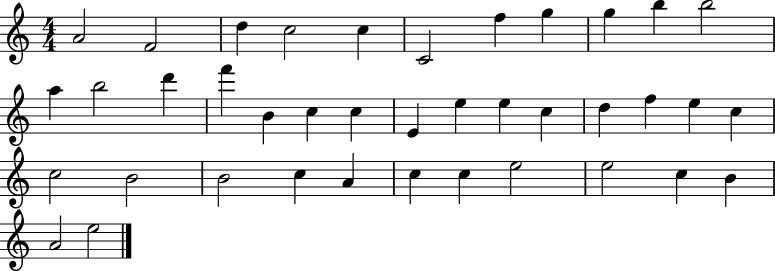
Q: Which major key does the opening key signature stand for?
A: C major